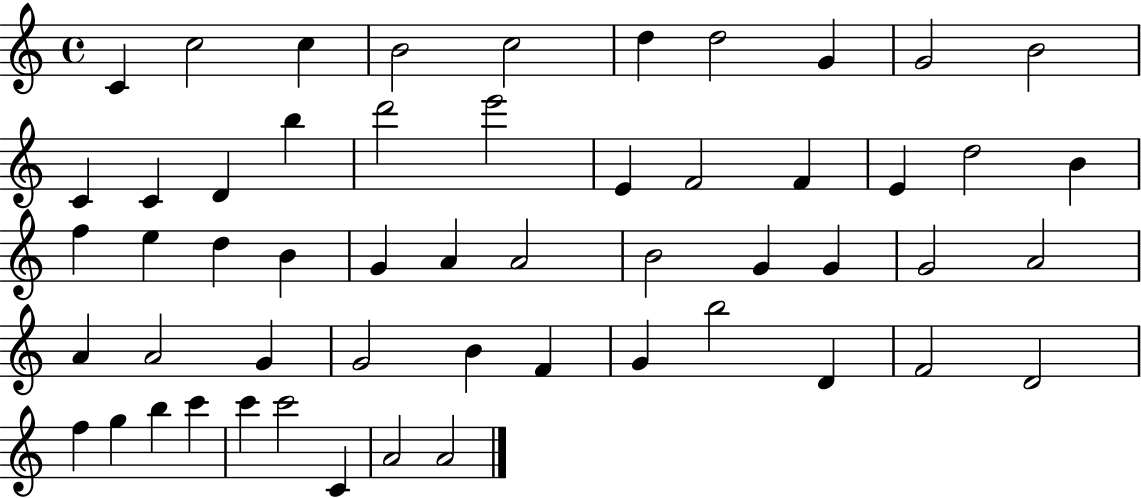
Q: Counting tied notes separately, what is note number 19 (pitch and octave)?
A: F4